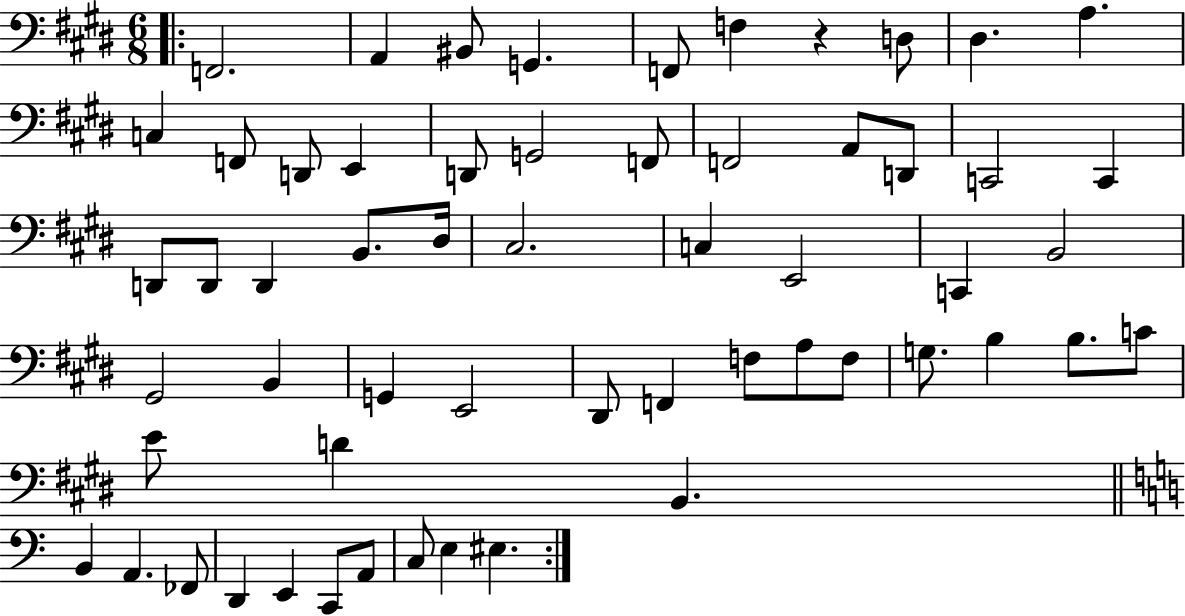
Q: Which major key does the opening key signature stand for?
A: E major